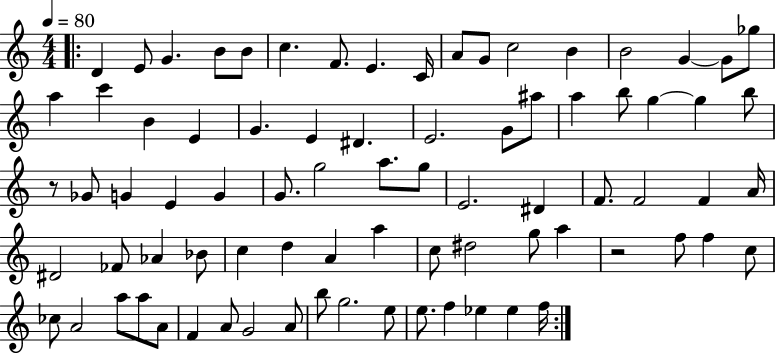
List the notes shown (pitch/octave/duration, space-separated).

D4/q E4/e G4/q. B4/e B4/e C5/q. F4/e. E4/q. C4/s A4/e G4/e C5/h B4/q B4/h G4/q G4/e Gb5/e A5/q C6/q B4/q E4/q G4/q. E4/q D#4/q. E4/h. G4/e A#5/e A5/q B5/e G5/q G5/q B5/e R/e Gb4/e G4/q E4/q G4/q G4/e. G5/h A5/e. G5/e E4/h. D#4/q F4/e. F4/h F4/q A4/s D#4/h Fb4/e Ab4/q Bb4/e C5/q D5/q A4/q A5/q C5/e D#5/h G5/e A5/q R/h F5/e F5/q C5/e Cb5/e A4/h A5/e A5/e A4/e F4/q A4/e G4/h A4/e B5/e G5/h. E5/e E5/e. F5/q Eb5/q Eb5/q F5/s